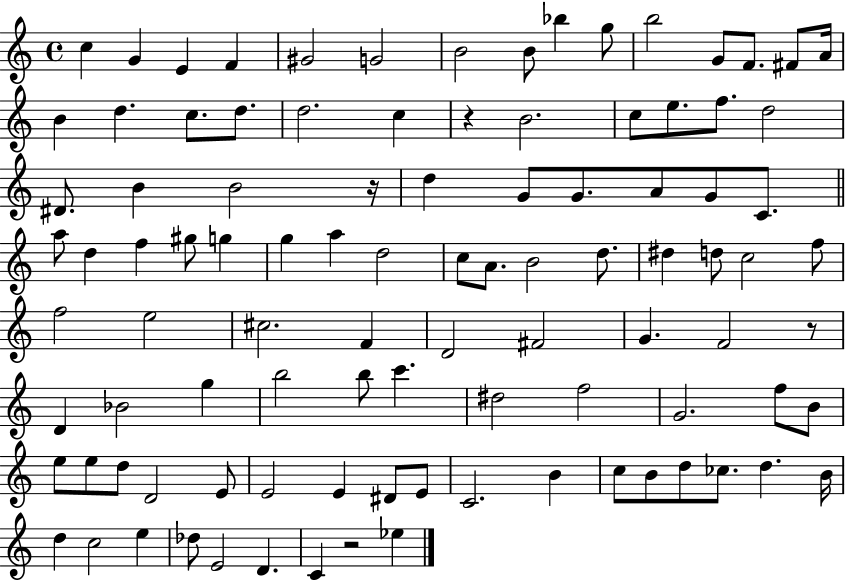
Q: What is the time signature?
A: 4/4